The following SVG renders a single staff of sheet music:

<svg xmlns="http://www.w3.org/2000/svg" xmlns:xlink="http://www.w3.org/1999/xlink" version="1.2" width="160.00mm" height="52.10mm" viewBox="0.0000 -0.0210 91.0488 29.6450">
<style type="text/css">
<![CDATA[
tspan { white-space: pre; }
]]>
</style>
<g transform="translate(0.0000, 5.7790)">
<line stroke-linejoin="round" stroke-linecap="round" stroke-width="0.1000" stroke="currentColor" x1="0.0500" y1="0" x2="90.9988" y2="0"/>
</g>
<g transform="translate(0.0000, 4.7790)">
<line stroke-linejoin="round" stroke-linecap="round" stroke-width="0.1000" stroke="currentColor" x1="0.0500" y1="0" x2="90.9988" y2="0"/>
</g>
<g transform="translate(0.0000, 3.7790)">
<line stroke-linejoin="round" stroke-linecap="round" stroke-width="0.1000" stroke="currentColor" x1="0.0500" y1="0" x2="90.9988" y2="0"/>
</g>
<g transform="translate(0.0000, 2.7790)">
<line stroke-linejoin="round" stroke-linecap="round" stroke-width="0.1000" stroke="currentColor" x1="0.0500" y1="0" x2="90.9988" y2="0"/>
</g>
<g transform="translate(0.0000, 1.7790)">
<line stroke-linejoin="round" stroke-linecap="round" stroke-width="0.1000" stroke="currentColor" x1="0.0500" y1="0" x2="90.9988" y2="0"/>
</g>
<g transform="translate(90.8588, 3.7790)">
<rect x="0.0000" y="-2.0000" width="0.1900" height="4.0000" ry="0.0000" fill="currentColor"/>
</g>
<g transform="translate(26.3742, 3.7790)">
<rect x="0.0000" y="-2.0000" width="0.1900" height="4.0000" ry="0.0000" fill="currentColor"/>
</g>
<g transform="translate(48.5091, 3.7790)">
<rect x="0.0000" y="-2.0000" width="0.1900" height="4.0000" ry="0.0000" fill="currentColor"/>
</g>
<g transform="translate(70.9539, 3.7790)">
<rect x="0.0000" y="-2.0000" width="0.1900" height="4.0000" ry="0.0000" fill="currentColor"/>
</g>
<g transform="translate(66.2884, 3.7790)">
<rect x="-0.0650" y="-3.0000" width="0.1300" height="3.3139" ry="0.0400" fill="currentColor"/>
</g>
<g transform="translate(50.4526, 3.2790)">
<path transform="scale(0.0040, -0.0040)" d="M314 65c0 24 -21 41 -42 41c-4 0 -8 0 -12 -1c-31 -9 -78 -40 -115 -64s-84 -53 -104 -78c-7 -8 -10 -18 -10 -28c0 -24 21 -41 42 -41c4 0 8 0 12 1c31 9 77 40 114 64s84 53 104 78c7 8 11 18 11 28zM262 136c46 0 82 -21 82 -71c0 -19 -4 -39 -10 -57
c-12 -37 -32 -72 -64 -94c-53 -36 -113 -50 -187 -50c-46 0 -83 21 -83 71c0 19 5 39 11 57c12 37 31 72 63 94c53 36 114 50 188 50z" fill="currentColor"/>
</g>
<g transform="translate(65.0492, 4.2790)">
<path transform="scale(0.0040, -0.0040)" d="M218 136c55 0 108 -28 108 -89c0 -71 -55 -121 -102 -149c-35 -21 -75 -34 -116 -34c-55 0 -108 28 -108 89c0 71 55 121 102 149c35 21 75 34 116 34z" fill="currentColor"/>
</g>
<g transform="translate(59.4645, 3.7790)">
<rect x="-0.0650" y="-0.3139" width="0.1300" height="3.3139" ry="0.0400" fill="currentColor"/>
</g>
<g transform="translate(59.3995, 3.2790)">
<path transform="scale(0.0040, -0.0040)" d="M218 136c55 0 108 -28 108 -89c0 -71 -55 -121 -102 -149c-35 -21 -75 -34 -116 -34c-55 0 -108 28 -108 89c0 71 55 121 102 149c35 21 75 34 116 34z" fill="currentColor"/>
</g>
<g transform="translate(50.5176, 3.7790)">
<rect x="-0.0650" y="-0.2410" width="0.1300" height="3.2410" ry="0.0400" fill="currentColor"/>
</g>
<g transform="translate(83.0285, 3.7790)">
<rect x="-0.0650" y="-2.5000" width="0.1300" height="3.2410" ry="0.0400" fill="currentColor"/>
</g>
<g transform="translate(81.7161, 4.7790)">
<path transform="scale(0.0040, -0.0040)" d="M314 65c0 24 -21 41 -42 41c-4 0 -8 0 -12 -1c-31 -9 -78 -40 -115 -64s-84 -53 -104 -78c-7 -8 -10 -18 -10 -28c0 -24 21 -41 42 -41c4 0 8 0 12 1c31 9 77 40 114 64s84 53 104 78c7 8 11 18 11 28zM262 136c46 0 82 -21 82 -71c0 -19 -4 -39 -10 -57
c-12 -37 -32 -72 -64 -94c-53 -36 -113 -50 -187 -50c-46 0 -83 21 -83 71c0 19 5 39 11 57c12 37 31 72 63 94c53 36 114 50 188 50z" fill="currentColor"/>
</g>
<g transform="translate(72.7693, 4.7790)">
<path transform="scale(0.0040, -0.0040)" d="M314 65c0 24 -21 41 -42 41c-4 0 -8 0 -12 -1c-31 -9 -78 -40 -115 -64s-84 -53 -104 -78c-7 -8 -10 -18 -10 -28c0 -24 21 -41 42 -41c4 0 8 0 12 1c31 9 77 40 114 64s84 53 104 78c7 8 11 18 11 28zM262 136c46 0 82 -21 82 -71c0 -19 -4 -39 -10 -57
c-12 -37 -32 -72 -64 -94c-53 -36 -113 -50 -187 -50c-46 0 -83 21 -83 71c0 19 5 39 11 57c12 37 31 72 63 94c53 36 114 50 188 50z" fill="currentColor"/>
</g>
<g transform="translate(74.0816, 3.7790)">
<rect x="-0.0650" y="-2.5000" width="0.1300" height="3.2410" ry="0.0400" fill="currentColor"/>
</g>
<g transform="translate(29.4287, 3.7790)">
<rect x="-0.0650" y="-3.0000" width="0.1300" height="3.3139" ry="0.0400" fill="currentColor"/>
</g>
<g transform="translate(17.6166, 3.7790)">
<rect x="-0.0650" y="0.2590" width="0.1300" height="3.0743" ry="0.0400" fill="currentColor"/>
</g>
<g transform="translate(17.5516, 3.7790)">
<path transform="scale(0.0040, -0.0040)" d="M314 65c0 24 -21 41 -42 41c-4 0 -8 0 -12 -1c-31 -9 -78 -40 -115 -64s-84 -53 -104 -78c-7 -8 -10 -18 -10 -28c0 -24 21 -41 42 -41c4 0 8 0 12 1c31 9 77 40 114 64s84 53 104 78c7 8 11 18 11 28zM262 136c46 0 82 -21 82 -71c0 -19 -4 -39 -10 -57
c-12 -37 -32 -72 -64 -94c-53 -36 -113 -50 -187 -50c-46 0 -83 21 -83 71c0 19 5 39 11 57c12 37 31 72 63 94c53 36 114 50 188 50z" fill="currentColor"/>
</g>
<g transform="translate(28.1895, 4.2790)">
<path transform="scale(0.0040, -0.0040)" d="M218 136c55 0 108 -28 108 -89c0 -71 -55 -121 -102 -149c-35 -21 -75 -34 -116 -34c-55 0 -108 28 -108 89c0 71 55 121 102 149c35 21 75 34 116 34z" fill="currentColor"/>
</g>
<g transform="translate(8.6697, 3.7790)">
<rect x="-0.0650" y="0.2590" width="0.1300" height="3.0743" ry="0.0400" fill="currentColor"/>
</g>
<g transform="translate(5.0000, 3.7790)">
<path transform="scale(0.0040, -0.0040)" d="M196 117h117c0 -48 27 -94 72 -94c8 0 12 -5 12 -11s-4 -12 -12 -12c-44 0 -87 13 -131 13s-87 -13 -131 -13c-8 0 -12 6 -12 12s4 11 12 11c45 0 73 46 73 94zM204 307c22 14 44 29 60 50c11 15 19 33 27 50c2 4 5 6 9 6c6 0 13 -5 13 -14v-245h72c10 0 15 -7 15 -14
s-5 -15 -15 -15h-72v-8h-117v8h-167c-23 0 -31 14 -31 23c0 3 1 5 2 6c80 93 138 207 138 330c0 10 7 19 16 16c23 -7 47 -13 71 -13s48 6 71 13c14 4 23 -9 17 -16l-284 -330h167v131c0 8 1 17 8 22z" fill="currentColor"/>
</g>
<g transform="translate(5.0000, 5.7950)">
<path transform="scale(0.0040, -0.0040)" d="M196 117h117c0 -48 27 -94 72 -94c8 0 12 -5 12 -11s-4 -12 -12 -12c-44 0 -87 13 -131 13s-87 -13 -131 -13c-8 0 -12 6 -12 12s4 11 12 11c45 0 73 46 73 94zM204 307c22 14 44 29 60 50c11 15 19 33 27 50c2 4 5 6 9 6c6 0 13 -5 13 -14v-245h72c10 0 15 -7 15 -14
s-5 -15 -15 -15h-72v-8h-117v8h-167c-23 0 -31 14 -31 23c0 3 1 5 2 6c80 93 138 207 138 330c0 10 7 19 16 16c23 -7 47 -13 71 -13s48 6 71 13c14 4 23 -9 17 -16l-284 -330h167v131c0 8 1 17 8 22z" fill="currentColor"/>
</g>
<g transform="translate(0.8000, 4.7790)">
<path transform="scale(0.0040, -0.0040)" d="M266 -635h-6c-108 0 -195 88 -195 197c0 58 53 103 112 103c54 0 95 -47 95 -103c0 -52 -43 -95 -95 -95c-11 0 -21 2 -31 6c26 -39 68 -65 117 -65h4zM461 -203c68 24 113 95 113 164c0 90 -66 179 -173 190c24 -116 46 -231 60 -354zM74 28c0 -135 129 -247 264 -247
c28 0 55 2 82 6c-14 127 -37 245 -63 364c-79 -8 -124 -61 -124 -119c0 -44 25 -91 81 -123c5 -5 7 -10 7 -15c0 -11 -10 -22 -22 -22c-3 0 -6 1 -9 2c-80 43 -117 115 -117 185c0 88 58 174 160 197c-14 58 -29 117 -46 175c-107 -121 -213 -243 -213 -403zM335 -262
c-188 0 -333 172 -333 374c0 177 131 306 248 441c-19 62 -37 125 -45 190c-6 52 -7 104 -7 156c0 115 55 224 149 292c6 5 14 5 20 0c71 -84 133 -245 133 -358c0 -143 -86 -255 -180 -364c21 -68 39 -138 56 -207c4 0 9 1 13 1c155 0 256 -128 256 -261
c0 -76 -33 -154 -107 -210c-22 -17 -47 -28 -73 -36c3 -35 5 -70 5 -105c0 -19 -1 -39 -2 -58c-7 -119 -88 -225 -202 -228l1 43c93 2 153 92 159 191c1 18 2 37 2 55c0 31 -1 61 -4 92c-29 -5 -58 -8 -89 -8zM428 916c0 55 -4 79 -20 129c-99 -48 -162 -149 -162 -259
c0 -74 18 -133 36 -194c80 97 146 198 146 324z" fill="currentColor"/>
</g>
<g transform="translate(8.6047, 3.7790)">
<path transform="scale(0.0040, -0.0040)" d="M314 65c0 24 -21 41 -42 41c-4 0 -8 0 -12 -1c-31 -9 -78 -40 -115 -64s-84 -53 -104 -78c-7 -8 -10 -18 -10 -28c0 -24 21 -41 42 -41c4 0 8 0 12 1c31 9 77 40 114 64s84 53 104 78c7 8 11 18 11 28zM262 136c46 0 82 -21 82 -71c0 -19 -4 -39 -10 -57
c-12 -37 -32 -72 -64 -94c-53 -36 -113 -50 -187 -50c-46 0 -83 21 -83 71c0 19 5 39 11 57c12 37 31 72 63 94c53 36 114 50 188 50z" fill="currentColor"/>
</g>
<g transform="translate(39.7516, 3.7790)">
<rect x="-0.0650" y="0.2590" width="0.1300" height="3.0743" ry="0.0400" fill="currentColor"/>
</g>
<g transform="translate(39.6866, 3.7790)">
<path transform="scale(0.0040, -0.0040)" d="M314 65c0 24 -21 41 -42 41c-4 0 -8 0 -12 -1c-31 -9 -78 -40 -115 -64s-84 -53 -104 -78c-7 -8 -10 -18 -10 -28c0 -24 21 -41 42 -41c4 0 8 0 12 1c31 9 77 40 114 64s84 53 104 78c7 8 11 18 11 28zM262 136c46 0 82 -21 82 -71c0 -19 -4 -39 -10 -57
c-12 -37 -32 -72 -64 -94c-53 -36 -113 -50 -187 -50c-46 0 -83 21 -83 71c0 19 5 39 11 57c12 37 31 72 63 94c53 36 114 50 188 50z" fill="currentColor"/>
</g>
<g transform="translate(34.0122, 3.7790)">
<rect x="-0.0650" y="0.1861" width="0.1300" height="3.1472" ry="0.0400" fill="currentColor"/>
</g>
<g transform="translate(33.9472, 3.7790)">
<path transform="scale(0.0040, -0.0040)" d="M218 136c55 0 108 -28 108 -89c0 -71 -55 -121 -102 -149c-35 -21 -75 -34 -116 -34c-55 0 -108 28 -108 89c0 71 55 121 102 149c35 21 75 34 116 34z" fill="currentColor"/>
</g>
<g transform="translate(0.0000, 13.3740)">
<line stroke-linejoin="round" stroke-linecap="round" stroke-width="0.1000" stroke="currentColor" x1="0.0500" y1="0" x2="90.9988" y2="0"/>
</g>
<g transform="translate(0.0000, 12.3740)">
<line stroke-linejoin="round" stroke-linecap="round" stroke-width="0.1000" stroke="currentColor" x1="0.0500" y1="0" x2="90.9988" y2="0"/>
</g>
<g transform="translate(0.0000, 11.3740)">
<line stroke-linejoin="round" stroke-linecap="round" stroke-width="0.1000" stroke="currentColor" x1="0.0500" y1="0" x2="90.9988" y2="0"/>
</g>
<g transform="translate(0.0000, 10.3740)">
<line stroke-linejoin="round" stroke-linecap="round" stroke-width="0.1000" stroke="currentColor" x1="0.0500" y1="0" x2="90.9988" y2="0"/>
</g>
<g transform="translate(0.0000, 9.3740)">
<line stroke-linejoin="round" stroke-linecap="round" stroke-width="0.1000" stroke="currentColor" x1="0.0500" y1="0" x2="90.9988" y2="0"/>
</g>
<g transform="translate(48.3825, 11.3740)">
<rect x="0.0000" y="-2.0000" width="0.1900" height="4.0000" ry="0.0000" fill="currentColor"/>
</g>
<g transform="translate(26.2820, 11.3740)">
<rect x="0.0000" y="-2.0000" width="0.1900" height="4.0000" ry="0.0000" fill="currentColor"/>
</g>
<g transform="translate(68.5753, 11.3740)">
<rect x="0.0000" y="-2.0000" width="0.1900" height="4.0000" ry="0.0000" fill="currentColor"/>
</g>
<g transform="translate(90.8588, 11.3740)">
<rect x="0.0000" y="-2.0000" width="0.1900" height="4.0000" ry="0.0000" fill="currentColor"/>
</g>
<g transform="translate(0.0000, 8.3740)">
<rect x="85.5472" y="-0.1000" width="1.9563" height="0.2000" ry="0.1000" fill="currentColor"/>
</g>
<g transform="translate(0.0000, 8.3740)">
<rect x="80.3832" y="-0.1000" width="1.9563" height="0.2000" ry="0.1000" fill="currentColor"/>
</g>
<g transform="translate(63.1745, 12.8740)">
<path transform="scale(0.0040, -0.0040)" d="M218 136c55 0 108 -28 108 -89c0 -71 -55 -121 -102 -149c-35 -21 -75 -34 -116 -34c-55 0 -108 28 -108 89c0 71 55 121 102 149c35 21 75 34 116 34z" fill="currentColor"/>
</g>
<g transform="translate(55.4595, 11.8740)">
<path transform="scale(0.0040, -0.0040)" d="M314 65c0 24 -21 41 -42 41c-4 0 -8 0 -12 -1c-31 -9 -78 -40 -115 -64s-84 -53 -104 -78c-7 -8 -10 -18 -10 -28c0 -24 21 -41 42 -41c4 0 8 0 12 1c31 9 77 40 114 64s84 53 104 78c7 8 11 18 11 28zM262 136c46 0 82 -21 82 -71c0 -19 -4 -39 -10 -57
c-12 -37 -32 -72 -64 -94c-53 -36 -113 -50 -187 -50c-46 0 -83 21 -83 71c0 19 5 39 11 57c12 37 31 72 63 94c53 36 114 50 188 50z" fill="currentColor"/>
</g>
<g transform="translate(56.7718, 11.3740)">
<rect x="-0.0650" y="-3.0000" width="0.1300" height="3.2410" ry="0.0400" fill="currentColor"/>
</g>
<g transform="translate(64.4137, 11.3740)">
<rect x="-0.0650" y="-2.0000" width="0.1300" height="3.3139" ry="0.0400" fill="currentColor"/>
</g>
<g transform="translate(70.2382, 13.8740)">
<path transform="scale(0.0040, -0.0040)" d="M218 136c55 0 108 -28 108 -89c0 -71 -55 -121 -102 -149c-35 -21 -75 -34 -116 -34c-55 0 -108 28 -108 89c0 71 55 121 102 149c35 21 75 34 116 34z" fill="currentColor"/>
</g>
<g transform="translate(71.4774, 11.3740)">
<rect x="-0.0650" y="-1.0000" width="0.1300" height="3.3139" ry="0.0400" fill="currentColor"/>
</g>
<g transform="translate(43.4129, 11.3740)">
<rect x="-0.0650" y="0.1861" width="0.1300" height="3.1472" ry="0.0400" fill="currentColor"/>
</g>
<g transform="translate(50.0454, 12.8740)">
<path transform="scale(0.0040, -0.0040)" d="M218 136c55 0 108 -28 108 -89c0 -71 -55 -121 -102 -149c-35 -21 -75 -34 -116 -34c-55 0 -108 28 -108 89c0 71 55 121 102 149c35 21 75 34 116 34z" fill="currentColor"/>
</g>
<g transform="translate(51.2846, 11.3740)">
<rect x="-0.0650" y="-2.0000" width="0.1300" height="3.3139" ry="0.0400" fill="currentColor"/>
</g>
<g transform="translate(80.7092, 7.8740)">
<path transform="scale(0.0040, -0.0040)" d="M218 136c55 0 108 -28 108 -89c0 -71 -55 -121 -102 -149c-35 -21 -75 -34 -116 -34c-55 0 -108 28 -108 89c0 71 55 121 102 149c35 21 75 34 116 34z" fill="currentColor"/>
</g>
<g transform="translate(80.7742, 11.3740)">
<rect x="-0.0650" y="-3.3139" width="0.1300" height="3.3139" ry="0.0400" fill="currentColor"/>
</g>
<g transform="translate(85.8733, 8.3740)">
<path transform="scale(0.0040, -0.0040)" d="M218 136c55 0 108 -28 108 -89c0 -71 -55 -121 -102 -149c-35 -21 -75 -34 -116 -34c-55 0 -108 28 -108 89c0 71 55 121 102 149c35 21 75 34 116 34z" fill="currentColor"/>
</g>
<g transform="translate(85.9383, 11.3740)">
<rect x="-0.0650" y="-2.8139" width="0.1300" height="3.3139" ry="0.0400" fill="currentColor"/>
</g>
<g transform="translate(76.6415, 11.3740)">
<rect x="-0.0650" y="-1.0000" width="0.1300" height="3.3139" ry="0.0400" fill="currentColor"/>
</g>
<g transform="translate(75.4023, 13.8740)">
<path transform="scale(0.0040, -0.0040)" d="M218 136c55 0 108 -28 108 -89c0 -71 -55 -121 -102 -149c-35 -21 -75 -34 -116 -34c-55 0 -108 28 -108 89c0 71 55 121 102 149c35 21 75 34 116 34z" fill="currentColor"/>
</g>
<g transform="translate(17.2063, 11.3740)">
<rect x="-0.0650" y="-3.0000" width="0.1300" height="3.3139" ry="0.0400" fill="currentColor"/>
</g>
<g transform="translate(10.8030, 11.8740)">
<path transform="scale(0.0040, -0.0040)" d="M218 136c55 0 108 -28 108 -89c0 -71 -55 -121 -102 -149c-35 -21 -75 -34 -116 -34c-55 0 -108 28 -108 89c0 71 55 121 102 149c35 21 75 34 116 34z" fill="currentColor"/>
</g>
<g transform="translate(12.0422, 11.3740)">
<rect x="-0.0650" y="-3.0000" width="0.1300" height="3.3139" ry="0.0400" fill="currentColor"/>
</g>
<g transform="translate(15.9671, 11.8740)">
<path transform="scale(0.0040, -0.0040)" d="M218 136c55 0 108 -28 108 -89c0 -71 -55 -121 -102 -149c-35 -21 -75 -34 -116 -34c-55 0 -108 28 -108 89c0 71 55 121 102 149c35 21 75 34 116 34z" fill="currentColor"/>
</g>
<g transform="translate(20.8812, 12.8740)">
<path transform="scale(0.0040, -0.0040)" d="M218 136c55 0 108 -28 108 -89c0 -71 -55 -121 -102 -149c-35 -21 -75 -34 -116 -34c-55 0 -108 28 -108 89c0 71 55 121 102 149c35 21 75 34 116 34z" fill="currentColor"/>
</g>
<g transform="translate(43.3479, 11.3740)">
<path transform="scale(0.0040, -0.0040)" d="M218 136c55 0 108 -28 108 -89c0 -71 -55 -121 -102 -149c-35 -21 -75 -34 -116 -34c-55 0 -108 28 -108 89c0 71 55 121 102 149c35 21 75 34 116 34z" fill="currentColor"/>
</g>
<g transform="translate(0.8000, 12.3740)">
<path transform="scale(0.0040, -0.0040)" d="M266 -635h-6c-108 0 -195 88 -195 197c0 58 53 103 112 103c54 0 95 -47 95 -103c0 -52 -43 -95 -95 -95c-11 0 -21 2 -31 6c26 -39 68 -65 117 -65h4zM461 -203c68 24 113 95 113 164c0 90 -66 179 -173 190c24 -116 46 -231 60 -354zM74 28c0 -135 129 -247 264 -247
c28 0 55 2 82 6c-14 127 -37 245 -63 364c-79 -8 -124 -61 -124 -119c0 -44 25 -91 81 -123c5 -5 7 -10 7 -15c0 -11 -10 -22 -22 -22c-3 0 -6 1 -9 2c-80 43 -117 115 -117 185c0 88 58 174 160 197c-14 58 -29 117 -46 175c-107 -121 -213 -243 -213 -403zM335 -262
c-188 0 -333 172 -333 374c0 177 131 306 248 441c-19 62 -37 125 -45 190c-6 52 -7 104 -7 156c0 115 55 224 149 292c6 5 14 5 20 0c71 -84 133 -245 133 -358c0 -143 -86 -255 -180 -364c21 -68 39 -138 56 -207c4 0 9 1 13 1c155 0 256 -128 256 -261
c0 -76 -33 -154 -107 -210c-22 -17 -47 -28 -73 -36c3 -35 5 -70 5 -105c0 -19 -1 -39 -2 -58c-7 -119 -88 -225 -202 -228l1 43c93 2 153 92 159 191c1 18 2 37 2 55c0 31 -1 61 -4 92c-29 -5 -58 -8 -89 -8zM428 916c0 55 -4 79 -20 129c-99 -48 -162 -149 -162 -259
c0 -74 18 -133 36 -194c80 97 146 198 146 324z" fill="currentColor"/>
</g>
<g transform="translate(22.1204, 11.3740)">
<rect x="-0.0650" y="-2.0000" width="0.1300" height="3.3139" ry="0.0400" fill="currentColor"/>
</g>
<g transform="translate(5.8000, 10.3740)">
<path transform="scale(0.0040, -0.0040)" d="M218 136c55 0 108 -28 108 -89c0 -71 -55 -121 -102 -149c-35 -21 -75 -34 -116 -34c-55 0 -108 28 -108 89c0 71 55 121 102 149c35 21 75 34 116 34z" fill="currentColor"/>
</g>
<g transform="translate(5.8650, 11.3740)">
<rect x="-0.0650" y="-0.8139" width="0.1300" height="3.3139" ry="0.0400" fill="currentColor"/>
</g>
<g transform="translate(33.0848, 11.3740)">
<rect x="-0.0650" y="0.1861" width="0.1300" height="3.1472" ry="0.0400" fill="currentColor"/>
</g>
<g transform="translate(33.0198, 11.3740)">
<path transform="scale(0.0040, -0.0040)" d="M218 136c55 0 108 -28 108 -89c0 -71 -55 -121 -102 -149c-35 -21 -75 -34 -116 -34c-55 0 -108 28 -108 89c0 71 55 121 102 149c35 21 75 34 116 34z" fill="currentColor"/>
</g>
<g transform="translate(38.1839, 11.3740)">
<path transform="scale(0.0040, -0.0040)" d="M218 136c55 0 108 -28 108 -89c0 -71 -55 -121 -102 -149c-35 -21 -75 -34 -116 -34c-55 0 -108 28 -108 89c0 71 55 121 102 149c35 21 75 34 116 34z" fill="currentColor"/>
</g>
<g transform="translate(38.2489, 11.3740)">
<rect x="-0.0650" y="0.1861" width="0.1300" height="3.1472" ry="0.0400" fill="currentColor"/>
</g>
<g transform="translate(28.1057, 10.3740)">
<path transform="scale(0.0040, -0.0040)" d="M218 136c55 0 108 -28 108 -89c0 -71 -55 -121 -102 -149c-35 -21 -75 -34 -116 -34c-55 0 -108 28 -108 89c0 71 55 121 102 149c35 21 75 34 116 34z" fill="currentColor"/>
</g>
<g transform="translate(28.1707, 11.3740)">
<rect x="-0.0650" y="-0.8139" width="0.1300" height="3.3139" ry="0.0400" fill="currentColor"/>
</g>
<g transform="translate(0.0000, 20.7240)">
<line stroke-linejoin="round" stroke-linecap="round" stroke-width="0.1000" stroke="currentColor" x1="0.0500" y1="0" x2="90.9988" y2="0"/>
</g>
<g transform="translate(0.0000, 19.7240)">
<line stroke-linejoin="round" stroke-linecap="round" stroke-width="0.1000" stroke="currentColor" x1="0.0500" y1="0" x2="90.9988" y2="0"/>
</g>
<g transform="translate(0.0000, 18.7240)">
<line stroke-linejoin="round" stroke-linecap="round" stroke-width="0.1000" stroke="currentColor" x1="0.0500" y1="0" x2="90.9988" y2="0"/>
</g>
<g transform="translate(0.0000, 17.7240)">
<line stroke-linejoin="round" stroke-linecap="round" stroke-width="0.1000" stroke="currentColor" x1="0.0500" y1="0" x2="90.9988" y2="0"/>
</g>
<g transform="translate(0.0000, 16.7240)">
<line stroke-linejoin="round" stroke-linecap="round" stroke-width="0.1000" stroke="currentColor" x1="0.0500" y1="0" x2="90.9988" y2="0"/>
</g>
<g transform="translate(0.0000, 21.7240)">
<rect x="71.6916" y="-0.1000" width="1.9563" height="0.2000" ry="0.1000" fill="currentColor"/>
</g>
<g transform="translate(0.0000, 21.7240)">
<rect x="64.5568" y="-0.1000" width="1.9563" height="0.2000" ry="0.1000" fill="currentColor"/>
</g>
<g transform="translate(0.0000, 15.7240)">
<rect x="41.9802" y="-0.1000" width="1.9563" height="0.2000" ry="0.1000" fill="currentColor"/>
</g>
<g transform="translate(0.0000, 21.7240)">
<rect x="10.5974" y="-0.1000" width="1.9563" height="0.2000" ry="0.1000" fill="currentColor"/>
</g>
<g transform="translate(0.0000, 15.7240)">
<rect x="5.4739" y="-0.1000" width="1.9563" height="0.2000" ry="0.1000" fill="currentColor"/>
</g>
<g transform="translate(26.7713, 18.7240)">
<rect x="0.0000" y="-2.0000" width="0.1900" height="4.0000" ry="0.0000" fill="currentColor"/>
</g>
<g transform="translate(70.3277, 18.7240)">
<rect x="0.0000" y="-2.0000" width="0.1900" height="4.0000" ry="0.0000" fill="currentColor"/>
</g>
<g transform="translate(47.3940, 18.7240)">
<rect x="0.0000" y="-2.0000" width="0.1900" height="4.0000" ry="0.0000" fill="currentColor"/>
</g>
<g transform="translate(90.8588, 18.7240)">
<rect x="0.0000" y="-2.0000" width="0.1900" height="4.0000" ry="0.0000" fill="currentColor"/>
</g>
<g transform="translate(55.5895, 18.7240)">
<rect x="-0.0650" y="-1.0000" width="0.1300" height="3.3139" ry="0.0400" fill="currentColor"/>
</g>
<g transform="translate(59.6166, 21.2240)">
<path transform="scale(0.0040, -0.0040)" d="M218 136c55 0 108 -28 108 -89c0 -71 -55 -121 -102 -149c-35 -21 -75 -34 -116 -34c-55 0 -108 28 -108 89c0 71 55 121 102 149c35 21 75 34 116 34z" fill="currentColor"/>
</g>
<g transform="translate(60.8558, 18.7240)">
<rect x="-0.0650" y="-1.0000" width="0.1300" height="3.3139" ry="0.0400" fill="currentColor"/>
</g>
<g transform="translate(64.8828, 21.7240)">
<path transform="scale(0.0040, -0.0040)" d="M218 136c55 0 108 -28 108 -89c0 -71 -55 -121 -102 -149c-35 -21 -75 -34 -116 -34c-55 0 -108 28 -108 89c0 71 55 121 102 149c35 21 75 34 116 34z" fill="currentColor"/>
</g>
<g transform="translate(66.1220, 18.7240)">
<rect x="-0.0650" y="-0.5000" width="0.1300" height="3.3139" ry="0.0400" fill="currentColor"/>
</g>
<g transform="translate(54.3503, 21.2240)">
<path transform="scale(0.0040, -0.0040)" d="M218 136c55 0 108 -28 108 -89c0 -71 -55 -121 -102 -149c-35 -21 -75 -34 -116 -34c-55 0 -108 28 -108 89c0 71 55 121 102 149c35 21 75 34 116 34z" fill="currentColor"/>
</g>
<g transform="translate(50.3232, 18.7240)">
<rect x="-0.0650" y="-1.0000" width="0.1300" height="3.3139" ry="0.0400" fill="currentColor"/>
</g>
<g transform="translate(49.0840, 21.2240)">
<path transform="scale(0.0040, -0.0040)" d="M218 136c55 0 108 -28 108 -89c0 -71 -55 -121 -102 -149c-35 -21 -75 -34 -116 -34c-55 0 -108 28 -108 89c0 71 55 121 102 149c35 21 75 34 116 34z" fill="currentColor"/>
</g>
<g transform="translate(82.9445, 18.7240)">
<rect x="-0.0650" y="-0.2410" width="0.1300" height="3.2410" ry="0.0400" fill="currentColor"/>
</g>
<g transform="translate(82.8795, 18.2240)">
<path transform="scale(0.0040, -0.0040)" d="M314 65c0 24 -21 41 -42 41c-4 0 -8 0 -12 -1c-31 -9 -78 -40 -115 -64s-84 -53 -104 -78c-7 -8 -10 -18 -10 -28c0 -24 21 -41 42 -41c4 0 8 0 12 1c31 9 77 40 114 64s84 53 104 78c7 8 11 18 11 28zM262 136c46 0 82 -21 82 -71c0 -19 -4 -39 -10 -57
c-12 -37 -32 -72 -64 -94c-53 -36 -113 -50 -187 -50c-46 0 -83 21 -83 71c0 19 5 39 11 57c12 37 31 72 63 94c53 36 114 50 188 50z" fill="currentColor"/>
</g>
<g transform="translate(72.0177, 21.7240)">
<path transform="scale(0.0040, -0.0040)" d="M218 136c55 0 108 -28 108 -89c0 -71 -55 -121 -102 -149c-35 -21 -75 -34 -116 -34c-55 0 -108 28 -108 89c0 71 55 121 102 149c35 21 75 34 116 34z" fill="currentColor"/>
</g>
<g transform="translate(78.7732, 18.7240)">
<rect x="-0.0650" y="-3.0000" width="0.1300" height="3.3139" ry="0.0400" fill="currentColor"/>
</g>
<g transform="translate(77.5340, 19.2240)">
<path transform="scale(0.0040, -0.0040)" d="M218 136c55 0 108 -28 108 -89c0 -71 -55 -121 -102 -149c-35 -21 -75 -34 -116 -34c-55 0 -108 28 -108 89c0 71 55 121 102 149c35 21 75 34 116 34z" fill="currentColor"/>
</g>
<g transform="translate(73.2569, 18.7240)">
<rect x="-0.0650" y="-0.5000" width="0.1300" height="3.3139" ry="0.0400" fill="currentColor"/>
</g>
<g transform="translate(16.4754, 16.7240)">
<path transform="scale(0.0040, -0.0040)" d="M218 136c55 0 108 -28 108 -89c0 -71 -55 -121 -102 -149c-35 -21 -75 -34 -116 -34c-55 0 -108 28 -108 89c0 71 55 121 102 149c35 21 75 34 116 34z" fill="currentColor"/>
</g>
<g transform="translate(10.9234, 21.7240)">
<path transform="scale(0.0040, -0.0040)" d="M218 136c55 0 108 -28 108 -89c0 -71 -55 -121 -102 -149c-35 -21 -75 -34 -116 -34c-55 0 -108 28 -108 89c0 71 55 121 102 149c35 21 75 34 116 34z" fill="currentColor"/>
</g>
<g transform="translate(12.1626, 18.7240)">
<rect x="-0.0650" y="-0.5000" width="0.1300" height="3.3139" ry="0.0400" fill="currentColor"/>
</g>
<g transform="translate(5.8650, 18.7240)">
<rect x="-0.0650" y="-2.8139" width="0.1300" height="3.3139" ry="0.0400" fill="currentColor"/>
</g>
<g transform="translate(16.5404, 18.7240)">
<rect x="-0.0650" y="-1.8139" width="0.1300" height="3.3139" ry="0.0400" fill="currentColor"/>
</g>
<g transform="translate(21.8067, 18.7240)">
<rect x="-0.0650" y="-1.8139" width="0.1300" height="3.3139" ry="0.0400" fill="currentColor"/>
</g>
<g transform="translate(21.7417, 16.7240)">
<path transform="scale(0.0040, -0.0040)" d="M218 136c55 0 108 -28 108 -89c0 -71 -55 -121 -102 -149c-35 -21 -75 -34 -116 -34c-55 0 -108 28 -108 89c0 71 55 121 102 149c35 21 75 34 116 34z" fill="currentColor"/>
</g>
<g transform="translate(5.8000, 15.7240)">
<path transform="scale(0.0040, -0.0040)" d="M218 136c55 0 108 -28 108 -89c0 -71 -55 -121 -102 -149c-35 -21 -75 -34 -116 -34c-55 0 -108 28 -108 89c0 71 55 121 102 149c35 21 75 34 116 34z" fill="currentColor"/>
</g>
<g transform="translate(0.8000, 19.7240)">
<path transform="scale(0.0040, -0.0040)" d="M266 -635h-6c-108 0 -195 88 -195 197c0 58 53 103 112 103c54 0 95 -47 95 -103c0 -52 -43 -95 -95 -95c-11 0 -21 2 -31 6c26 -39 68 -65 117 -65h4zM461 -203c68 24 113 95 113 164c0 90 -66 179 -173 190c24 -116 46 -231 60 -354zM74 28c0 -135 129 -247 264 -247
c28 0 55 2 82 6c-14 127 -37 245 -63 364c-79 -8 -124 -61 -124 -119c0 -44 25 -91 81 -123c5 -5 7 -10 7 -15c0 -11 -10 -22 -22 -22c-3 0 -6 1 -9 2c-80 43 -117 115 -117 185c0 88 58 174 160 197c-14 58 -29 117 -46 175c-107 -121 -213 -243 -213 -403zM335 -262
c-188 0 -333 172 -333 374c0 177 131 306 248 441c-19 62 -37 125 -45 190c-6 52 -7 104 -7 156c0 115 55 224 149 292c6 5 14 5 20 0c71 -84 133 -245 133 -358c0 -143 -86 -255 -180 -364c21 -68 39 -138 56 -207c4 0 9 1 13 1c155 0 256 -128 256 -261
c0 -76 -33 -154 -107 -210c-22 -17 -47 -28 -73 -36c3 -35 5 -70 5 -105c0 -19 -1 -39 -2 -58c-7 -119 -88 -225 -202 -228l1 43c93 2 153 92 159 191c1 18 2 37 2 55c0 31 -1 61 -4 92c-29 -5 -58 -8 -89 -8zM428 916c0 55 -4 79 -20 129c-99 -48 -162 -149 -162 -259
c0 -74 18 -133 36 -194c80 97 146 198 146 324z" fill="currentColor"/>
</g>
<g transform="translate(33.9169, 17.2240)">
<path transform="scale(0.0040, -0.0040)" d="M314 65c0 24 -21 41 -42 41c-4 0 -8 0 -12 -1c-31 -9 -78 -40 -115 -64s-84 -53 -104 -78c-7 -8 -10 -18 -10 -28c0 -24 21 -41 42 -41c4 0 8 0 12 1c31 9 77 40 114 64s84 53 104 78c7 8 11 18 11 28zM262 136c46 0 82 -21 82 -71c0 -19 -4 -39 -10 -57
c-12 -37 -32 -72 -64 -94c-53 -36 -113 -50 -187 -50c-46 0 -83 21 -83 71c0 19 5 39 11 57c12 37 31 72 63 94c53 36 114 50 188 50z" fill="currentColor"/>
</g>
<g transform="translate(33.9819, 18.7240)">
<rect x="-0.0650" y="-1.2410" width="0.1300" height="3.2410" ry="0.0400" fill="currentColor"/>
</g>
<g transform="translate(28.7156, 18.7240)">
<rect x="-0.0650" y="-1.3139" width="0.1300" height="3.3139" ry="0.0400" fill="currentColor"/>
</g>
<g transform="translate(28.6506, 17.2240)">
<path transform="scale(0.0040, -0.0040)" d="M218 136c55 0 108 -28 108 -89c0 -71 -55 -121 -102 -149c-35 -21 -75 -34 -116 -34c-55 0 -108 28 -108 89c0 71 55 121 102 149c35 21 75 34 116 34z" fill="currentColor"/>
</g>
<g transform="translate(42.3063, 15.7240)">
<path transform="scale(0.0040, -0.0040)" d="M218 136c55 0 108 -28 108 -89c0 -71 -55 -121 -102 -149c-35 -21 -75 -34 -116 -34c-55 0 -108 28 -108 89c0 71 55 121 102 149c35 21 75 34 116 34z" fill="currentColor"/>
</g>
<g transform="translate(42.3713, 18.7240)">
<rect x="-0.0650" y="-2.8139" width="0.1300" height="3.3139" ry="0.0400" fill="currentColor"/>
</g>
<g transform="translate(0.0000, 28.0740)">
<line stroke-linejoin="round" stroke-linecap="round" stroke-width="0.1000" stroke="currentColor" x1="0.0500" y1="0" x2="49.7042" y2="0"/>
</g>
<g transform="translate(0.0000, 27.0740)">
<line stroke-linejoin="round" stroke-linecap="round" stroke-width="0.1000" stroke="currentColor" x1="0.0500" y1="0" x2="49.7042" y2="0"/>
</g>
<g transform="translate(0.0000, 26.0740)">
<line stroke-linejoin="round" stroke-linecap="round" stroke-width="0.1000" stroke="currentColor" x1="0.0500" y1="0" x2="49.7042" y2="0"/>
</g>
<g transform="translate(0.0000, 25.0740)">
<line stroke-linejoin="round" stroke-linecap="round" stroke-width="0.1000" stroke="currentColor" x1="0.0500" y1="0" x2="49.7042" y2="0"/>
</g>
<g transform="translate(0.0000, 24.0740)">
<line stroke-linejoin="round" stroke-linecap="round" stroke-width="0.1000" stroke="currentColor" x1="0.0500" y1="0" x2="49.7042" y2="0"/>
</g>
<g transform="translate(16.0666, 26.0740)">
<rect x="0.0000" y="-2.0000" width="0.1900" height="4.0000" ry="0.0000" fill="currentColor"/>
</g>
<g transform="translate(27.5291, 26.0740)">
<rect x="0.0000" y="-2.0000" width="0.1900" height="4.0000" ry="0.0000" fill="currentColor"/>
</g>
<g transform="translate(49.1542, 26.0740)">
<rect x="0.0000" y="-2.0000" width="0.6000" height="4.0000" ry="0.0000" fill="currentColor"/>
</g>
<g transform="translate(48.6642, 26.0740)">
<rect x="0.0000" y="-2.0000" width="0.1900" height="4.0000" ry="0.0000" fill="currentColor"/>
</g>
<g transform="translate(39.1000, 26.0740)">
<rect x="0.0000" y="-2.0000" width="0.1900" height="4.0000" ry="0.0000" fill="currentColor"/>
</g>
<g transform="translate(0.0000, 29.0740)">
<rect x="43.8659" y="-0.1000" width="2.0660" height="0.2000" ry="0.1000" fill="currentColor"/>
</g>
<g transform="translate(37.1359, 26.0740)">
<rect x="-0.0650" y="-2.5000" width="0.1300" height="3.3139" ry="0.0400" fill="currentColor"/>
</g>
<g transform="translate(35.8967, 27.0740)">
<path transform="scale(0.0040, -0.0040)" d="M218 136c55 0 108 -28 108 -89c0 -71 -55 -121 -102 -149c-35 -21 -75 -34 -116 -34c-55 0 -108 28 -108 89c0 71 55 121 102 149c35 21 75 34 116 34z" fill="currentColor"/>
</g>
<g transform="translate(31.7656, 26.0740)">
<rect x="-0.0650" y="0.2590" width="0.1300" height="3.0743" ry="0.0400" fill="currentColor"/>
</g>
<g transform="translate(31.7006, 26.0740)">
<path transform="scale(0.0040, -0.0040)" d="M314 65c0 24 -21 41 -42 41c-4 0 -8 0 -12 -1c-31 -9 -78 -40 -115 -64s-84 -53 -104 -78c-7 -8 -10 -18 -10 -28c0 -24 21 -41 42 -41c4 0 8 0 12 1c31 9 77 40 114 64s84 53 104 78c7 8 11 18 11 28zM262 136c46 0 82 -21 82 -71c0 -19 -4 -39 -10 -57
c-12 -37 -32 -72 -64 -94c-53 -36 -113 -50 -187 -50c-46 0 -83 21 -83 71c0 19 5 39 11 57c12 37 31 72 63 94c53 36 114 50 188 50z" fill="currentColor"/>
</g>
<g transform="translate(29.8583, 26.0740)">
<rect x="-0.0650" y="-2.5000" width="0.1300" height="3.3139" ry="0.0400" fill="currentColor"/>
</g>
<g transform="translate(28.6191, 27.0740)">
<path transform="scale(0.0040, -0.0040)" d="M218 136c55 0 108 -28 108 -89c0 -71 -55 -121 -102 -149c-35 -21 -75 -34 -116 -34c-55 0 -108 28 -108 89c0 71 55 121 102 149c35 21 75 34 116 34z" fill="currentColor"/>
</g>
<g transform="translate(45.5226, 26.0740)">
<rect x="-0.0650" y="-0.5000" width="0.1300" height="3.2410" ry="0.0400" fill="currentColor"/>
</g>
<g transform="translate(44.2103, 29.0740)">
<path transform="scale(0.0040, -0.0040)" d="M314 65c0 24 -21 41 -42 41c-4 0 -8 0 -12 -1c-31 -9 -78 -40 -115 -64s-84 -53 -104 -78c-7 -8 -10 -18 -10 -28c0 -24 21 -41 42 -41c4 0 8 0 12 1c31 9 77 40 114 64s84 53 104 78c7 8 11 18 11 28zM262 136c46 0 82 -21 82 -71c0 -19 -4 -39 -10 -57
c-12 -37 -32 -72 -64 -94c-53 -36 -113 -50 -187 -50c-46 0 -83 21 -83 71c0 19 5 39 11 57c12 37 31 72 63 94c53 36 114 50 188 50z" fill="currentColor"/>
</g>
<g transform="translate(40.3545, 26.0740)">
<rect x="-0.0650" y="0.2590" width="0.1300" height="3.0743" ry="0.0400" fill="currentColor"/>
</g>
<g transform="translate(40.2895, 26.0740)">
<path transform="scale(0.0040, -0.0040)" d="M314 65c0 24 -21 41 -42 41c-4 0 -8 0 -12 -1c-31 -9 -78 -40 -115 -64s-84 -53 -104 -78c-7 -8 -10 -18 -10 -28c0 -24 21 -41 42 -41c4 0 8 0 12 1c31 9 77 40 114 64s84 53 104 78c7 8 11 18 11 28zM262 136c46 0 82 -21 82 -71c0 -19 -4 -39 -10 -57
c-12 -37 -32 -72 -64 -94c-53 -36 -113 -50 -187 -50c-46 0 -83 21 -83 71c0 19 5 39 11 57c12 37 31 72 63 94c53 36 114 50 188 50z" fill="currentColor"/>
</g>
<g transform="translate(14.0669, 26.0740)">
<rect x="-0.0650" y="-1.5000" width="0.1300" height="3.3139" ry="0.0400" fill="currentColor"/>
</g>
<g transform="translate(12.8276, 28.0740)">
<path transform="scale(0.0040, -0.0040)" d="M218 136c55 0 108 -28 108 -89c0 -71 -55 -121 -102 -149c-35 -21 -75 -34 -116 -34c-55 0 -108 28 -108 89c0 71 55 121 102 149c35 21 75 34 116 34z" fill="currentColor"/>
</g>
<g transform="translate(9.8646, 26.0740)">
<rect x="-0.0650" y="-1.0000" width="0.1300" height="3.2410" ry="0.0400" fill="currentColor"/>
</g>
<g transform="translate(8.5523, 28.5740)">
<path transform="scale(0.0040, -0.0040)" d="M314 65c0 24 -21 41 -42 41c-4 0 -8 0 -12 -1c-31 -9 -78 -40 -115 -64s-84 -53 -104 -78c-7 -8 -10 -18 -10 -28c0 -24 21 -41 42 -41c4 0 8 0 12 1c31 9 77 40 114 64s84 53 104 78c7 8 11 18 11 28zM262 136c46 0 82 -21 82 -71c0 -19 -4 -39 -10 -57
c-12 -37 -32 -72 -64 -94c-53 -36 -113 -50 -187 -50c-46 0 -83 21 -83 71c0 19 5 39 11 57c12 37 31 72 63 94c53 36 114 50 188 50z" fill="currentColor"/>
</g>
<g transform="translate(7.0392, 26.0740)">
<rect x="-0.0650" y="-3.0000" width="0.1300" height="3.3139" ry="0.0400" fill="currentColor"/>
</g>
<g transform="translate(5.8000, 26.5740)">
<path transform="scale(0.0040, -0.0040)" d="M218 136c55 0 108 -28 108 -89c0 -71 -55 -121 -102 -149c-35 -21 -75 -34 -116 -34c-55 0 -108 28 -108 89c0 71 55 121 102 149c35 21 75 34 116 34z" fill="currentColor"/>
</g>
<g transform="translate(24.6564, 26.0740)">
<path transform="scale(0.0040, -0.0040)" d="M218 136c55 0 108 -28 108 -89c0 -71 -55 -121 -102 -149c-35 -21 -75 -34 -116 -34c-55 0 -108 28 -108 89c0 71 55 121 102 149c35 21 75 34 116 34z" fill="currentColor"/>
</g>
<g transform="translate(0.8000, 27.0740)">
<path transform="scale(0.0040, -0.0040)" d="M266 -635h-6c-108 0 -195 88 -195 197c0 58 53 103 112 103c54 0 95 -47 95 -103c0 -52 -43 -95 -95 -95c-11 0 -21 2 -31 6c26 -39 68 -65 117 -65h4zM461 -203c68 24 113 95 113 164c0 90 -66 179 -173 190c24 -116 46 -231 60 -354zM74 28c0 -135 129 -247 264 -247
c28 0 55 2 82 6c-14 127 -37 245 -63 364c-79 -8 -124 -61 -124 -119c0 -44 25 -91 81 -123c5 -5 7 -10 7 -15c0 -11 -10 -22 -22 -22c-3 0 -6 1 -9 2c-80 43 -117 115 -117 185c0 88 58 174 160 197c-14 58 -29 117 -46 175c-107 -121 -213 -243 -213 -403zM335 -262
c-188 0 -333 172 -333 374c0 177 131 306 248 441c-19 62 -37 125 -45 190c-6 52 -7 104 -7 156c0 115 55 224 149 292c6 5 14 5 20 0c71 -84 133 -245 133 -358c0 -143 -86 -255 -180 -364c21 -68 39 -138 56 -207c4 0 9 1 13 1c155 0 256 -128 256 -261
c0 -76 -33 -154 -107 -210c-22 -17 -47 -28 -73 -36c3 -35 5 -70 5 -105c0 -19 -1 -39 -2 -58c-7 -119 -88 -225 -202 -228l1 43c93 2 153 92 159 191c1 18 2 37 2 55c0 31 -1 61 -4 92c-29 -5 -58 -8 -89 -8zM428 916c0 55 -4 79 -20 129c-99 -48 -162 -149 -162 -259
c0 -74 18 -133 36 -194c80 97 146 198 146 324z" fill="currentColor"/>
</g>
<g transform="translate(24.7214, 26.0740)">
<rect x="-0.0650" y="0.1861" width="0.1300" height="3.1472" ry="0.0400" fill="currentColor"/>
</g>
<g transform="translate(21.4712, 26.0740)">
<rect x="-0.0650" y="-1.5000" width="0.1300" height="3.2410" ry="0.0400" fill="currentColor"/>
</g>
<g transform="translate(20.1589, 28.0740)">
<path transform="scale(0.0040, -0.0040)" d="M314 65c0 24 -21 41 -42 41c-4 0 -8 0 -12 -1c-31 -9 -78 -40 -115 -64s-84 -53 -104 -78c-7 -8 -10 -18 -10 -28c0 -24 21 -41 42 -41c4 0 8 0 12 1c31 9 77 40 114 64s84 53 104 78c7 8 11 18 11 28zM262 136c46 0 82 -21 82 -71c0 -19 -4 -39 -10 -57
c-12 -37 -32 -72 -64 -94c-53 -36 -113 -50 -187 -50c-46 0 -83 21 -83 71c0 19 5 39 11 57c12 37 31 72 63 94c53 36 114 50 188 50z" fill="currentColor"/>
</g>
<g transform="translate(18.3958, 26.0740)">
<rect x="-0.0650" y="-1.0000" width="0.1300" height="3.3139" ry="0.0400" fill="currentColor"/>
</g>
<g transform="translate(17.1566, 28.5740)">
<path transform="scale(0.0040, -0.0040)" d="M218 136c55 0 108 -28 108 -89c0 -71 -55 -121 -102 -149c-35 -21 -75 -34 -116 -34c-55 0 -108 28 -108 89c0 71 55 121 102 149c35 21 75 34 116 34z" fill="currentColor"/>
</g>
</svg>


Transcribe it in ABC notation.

X:1
T:
M:4/4
L:1/8
K:C
B4 B4 | A2 B2 B4 | c4 c2 A2 | G4 G4 |
d2 A2 A2 F2 | d2 B2 B2 B2 | F2 A4 F2 | D2 D2 b2 a2 |
a2 C2 f2 f2 | e2 e4 a2 | D2 D2 D2 C2 | C2 A2 c4 |
A2 D4 E2 | D2 E4 B2 | G2 B4 G2 | B4 C4 |]